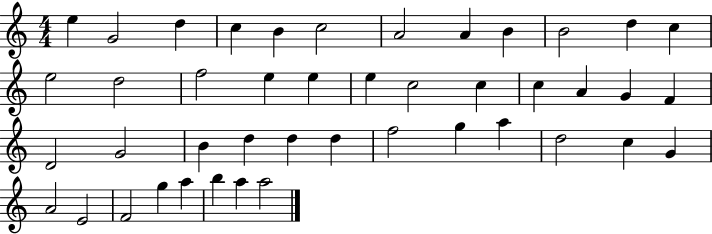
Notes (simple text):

E5/q G4/h D5/q C5/q B4/q C5/h A4/h A4/q B4/q B4/h D5/q C5/q E5/h D5/h F5/h E5/q E5/q E5/q C5/h C5/q C5/q A4/q G4/q F4/q D4/h G4/h B4/q D5/q D5/q D5/q F5/h G5/q A5/q D5/h C5/q G4/q A4/h E4/h F4/h G5/q A5/q B5/q A5/q A5/h